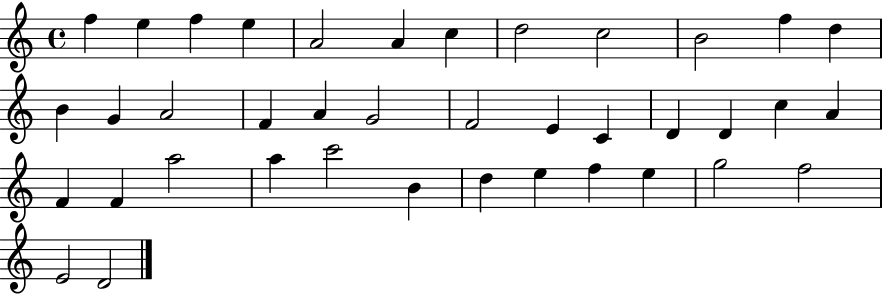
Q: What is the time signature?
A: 4/4